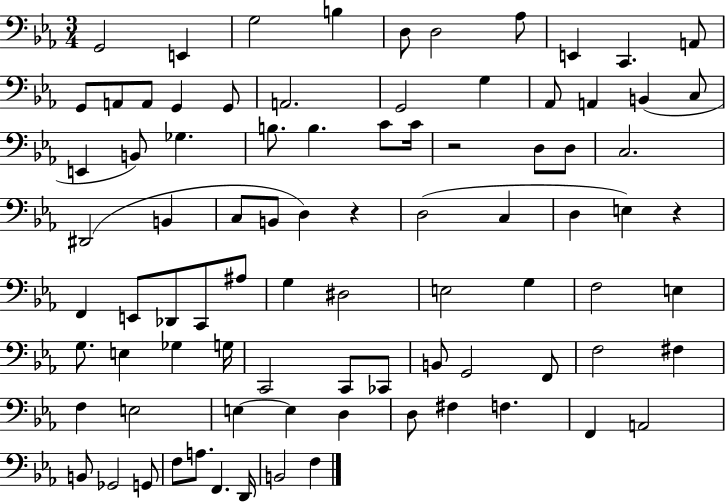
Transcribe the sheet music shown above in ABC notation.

X:1
T:
M:3/4
L:1/8
K:Eb clef=bass
G,,4 =E,,2 | G,4 =B,2 | D, D,4 A, | =E,,2 C,,3 =A,, |
G,, =A,, =A,, G,,2 G,, | =A,,6 | G,,4 G,2 | A,, =A,,2 (=B,,2 C, |
=E,,2 =B,,) _G,3 | =B,3/2 =B,3 C C/2 | z4 D, D, | C,6 |
(^D,,4 =B,,2 | C, =B,, D,2) z2 | (D,4 C,2 | D,2 =E,2) z2 |
F,,2 =E,, _D,, C,, ^A, | G,2 ^D,4 | =E,4 G,2 | F,4 =E,2 |
G,3/2 =E,2 _G,2 =G,/2 | C,,4 C,, _C,, | =B,, G,,4 F,, | F,4 ^F,2 |
F,2 =E,4 | =E,2- =E,2 D,2 | D, ^F,2 =F,3 | F,,2 =A,,4 |
=B,, _G,,4 =G,, | F, =A,3/2 F,,3 D,,/2 | =B,,4 F,2 |]